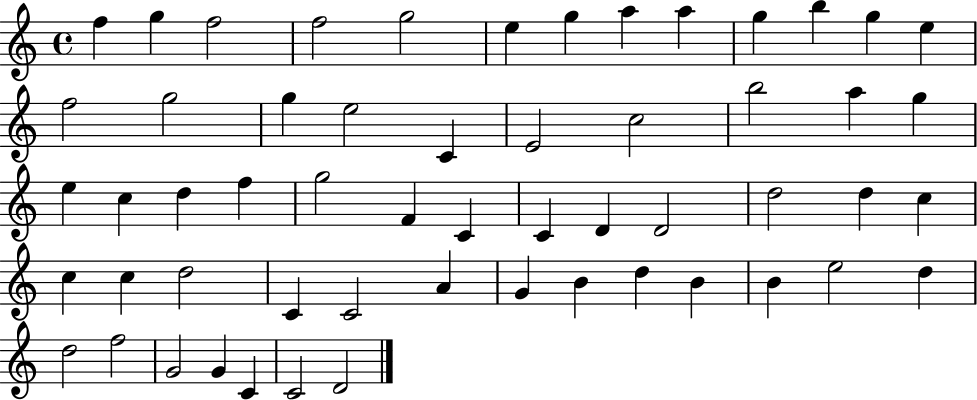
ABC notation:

X:1
T:
M:C
L:1/8
K:C
f2 g2 f4 | f4 g4 | e2 g2 a2 a2 | g2 b2 g2 e2 |
f4 g4 | g2 e4 C2 | E4 c4 | b4 a2 g2 |
e2 c2 d2 f2 | g4 F2 C2 | C2 D2 D4 | d4 d2 c2 |
c2 c2 d4 | C2 C4 A2 | G2 B2 d2 B2 | B2 e4 d2 |
d4 f4 | G4 G2 C2 | C4 D4 |]